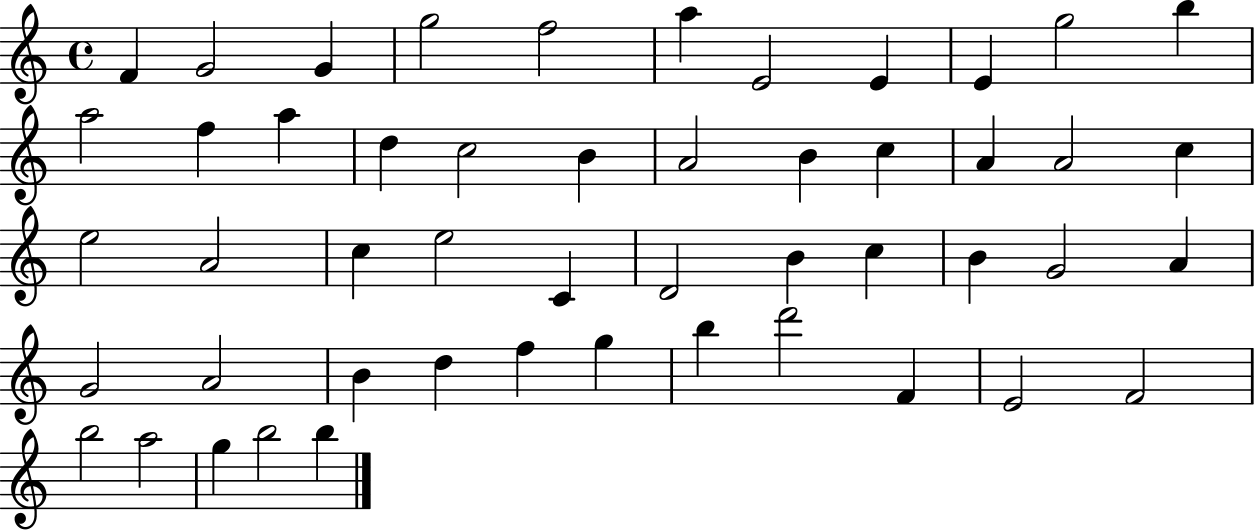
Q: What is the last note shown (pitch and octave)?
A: B5